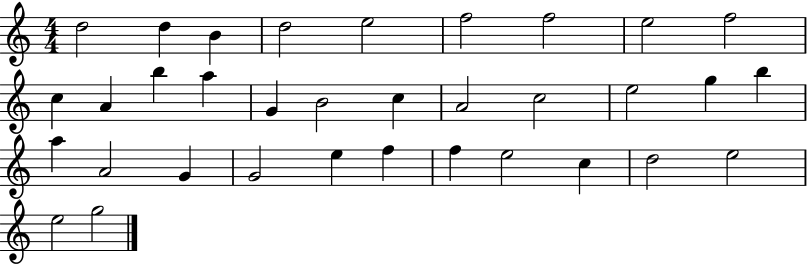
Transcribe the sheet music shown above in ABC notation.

X:1
T:
M:4/4
L:1/8
K:C
d4 d2 B2 | d4 e4 | f4 f4 | e4 f4 |
c2 A2 b2 a2 | G2 B4 c2 | A4 c4 | e4 g2 b2 |
a2 A4 G2 | G4 e2 f2 | f2 e4 c2 | d4 e4 |
e4 g4 |]